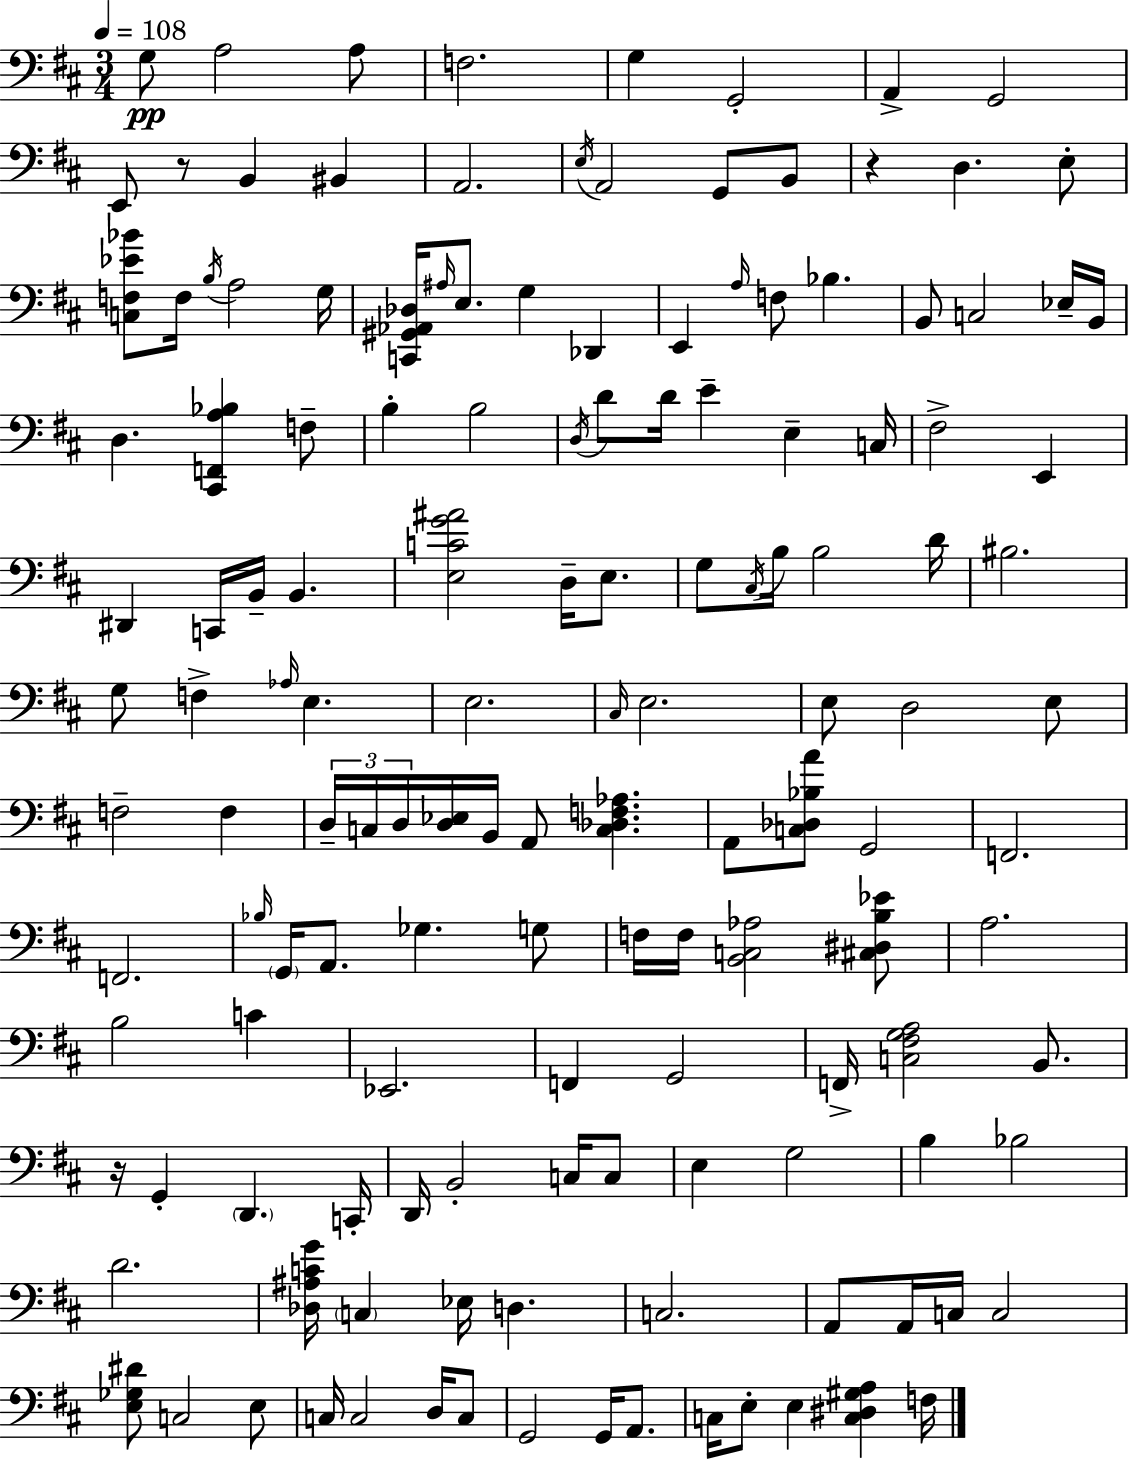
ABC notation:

X:1
T:
M:3/4
L:1/8
Q:1/4=108
K:D clef=bass
!pp!G, A,4 A, | =F,6 | G,2 .G,,4 | !accent!A,,2 G,,4 |
E,, z B,,2 ^B,,2 | A,,6 | {/E,/2} A,,4 G,, B,, | z2 D,3 .E, |
[=C,=F,_E_B] =F,/2 {/=B,/2} A,4 G,/2 | [=C,,^G,,_A,,_D,]/2 {^A,/2} E,3/2 =G,2 _D,,2 | E,,2 {A,/2} =F, _B,3 | B,, =C,4 !tenuto!_E,/2 B,,/2 |
D,3 [C,,=F,,A,_B,]2 !tenuto!=F, | .B,2 B,4 | {/D,/2} D D/2 !tenuto!E2 !tenuto!E,2 =C,/2 | !accent!F,4 E,,2 |
^D,,2 =C,,/2 !tenuto!B,,/2 B,,3 | [E,=CG^A]4 !tenuto!D,/2 E,3/2 | G, {/C,/2} B,/2 B,4 D/2 | ^B,6 |
G, !accent!=F,2 {_A,/2} E,3 | E,6 | {C,/2} E,6 | E, D,4 E, |
!tenuto!=F,4 =F,2 | (3!tenuto!D,/2 =C,/2 D,/2 [D,_E,]/2 B,,/2 A,, [=C,_D,=F,_A,]3 | A,, [=C,_D,_B,A] G,,4 | =F,,6 |
=F,,6 | {_B,/2} G,,/2 A,,3/2 _G,3 =G, | =F,/2 =F,/2 [B,,=C,_A,]4 [^C,^D,B,_E] | A,6 |
B,4 =C2 | _E,,6 | =F,,2 G,,4 | !accent!=F,,/2 [=C,^F,G,A,]4 B,,3/2 |
z/2 .G,,2 D,,3 .=C,,/2 | D,,/2 .B,,4 =C,/2 =C, | E,2 G,4 | B,2 _B,4 |
D6 | [_D,^A,=CG]/2 =C,2 _E,/2 =D,3 | =C,6 | A,, A,,/2 =C,/2 =C,4 |
[E,_G,^D] =C,4 E, | =C,/2 =C,4 D,/2 =C, | G,,4 G,,/2 A,,3/2 | =C,/2 .E, E,2 [=C,^D,^G,A,]2 =F,/2 |]